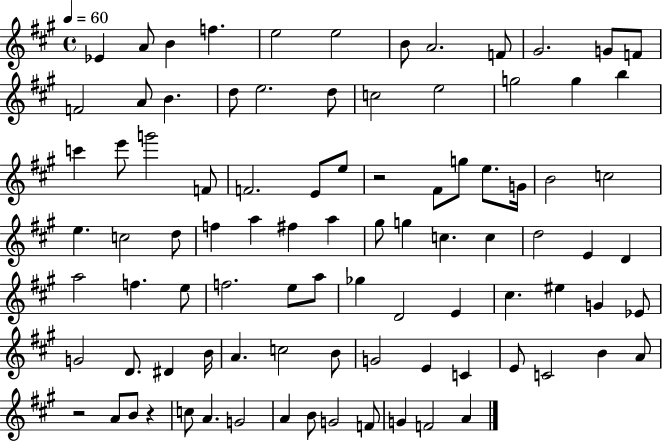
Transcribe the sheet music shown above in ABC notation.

X:1
T:
M:C
L:1/8
Q:1/4=60
K:A
_E2 A B2 =f3 | e4 e4 | B A6 =F | G6 =G =F |
=F4 A B3 | d e6 d | =c4 e4 | =g4 =g2 b2 |
=c'2 e' =g'4 =F | =F6 E e | z4 F =g e3/2 =G/2 | B4 =c4 |
e3 =c4 d | =f2 a2 ^f2 a2 | g =g2 =c3 =c2 | d4 E2 D2 |
a4 =f3 e | =f6 e a | _g2 D4 E2 | c3 ^e2 =G2 _E |
=G4 D3/2 ^D2 B/2 | A3 =c4 B | =G4 E2 =C2 | E =C4 B2 A |
z4 A B z2 | =c A3 =G4 | A2 B =G4 =F | =G2 =F4 A2 |]